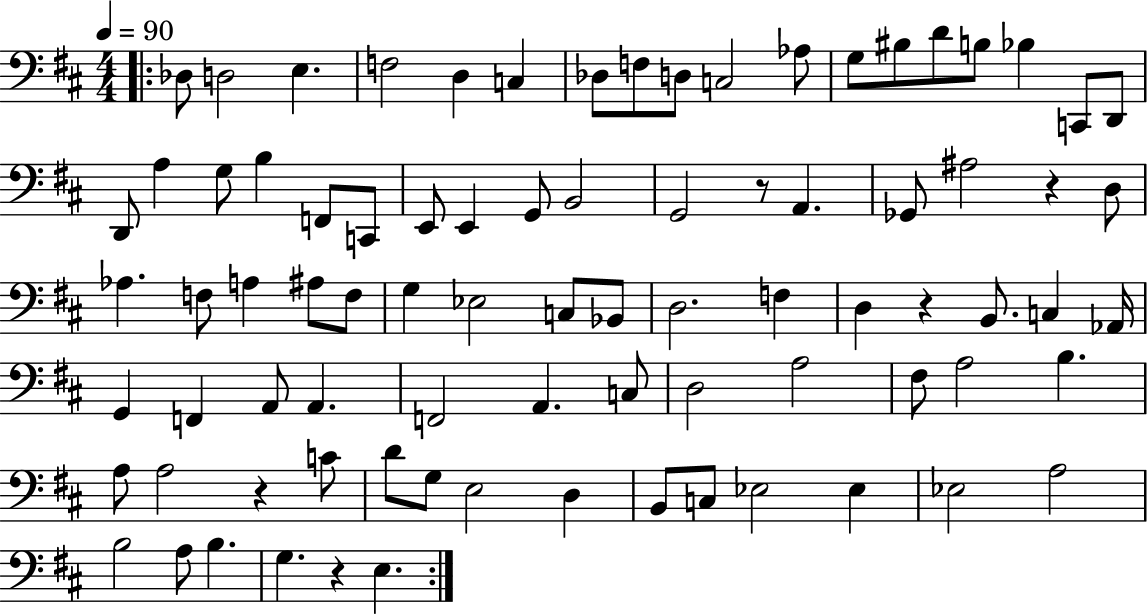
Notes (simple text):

Db3/e D3/h E3/q. F3/h D3/q C3/q Db3/e F3/e D3/e C3/h Ab3/e G3/e B#3/e D4/e B3/e Bb3/q C2/e D2/e D2/e A3/q G3/e B3/q F2/e C2/e E2/e E2/q G2/e B2/h G2/h R/e A2/q. Gb2/e A#3/h R/q D3/e Ab3/q. F3/e A3/q A#3/e F3/e G3/q Eb3/h C3/e Bb2/e D3/h. F3/q D3/q R/q B2/e. C3/q Ab2/s G2/q F2/q A2/e A2/q. F2/h A2/q. C3/e D3/h A3/h F#3/e A3/h B3/q. A3/e A3/h R/q C4/e D4/e G3/e E3/h D3/q B2/e C3/e Eb3/h Eb3/q Eb3/h A3/h B3/h A3/e B3/q. G3/q. R/q E3/q.